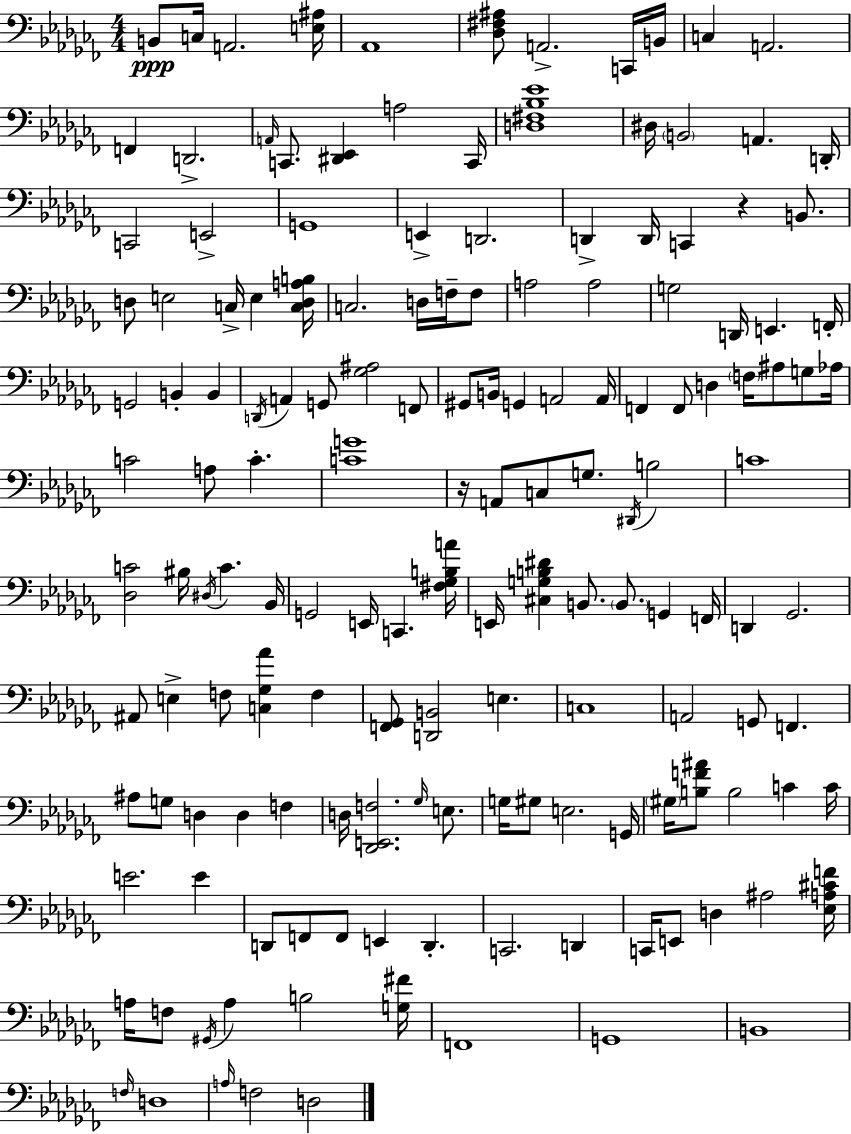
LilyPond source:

{
  \clef bass
  \numericTimeSignature
  \time 4/4
  \key aes \minor
  b,8\ppp c16 a,2. <e ais>16 | aes,1 | <des fis ais>8 a,2.-> c,16 b,16 | c4 a,2. | \break f,4 d,2.-> | \grace { a,16 } c,8. <dis, ees,>4 a2 c,16 | <d fis bes ees'>1 | dis16 \parenthesize b,2 a,4. d,16-. | \break c,2 e,2-> | g,1 | e,4-> d,2. | d,4-> d,16 c,4 r4 b,8. | \break d8 e2 c16-> e4 <c d a b>16 | c2. d16 f16-- f8 | a2 a2 | g2 d,16 e,4. f,16-. | \break g,2 b,4-. b,4 | \acciaccatura { d,16 } a,4 g,8 <ges ais>2 f,8 | gis,8 b,16 g,4 a,2 a,16 | f,4 f,8 d4 \parenthesize f16 ais8 g8 aes16 | \break c'2 a8 c'4.-. | <c' g'>1 | r16 a,8 c8 g8. \acciaccatura { dis,16 } b2 | c'1 | \break <des c'>2 bis16 \acciaccatura { dis16 } c'4. bes,16 | g,2 e,16 c,4. <fis ges b a'>16 | e,16 <cis g b dis'>4 b,8. \parenthesize b,8. g,4 f,16 | d,4 ges,2. | \break ais,8 e4-> f8 <c ges aes'>4 f4 | <f, ges,>8 <d, b,>2 e4. | c1 | a,2 g,8 f,4. | \break ais8 g8 d4 d4 f4 | d16 <des, e, f>2. \grace { ges16 } e8. | g16 gis8 e2. g,16 | \parenthesize gis16 <b f' ais'>8 b2 c'4 c'16 | \break e'2. e'4 | d,8 f,8 f,8 e,4 d,4.-. | c,2. d,4 | c,16 e,8 d4 ais2 <ees a cis' f'>16 | \break a16 f8 \acciaccatura { gis,16 } a4 b2 <g fis'>16 | f,1 | g,1 | b,1 | \break \grace { f16 } d1 | \grace { a16 } f2 d2 | \bar "|."
}